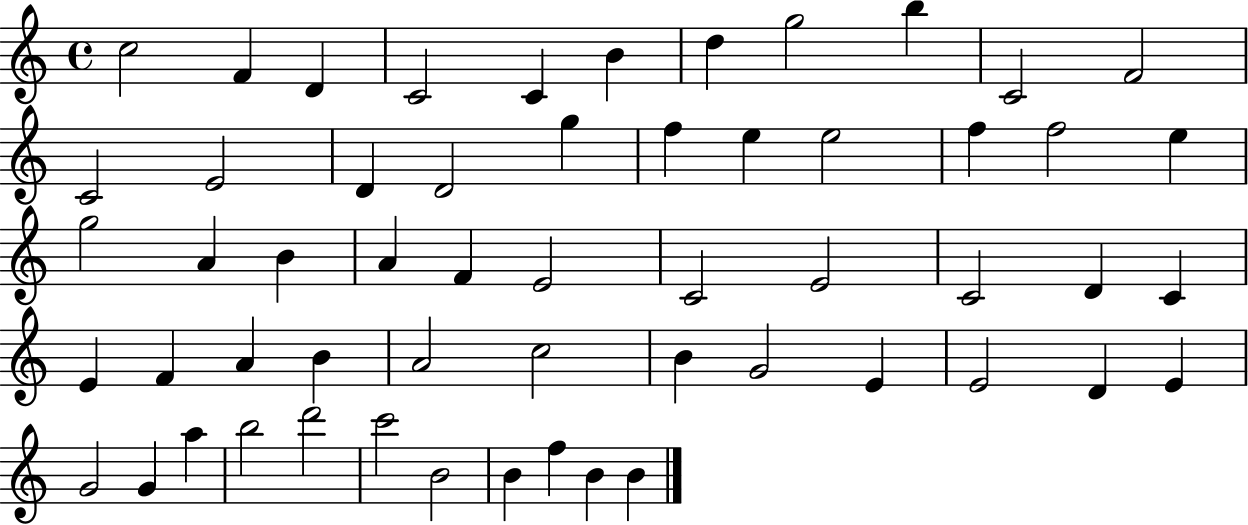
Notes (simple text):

C5/h F4/q D4/q C4/h C4/q B4/q D5/q G5/h B5/q C4/h F4/h C4/h E4/h D4/q D4/h G5/q F5/q E5/q E5/h F5/q F5/h E5/q G5/h A4/q B4/q A4/q F4/q E4/h C4/h E4/h C4/h D4/q C4/q E4/q F4/q A4/q B4/q A4/h C5/h B4/q G4/h E4/q E4/h D4/q E4/q G4/h G4/q A5/q B5/h D6/h C6/h B4/h B4/q F5/q B4/q B4/q